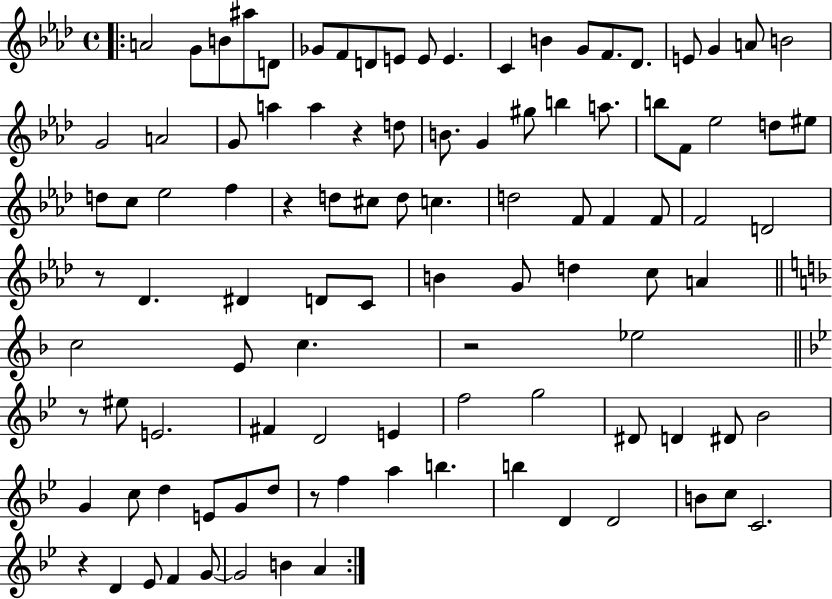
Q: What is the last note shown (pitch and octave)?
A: A4